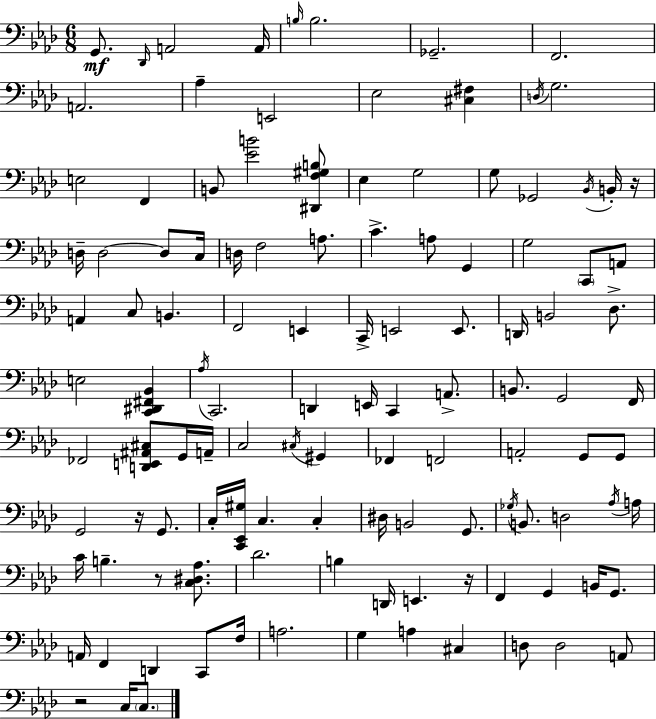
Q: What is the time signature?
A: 6/8